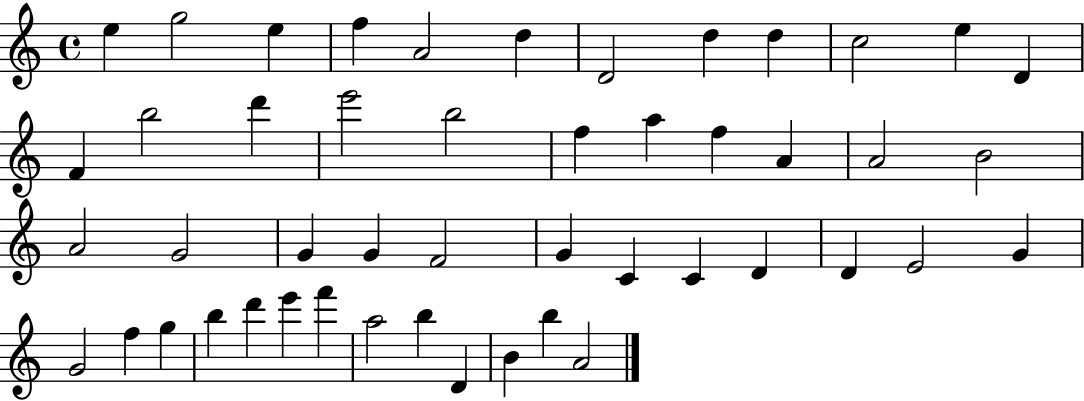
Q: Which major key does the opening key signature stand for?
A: C major